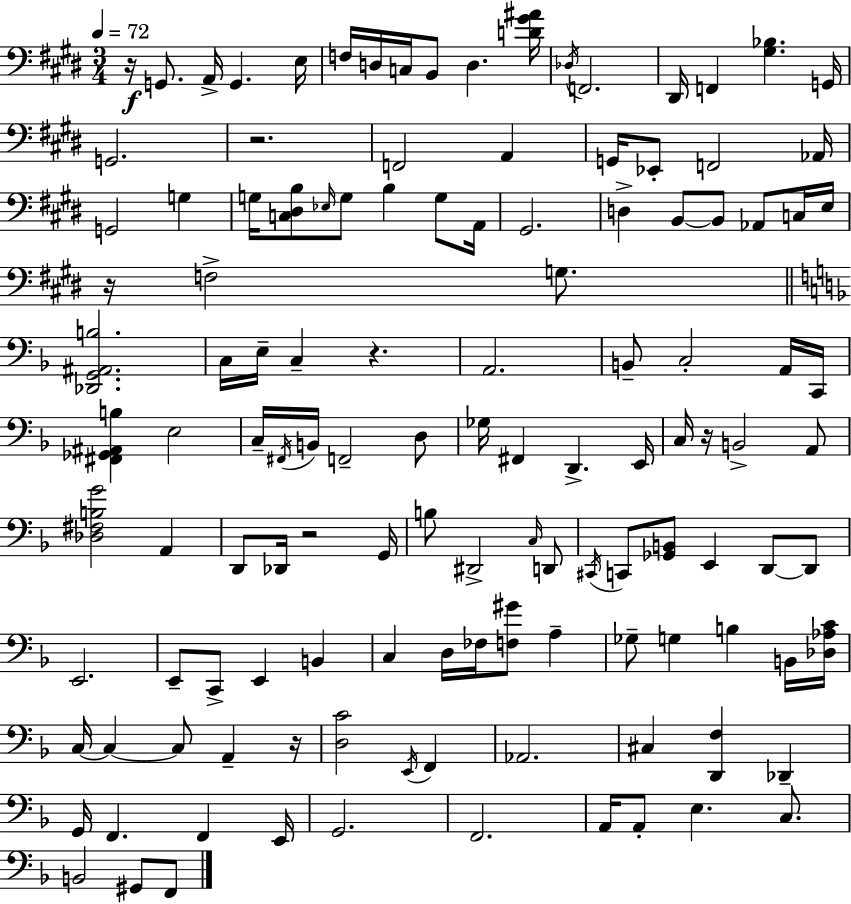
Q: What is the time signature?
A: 3/4